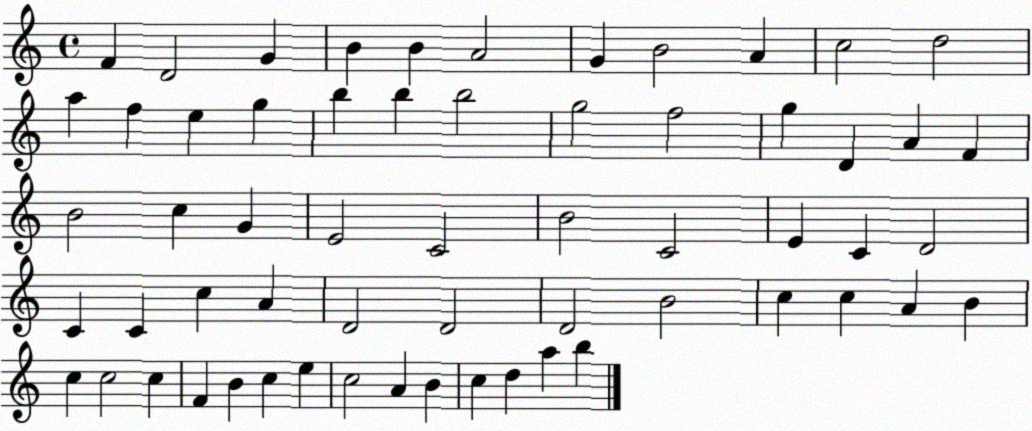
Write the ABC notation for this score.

X:1
T:
M:C
L:1/8
K:C
F2 D4 G2 | B2 B2 A4 | G2 B4 A2 | c4 d4 |
a2 f2 e2 g2 | b2 b2 b4 | g4 f4 | g2 D2 A2 F2 |
B4 c2 G2 | E4 C4 | B4 C4 | E2 C2 D4 |
C2 C2 c2 A2 | D4 D4 | D4 B4 | c2 c2 A2 B2 |
c2 c4 c2 | F2 B2 c2 e2 | c4 A2 B2 | c2 d2 a2 b2 |]